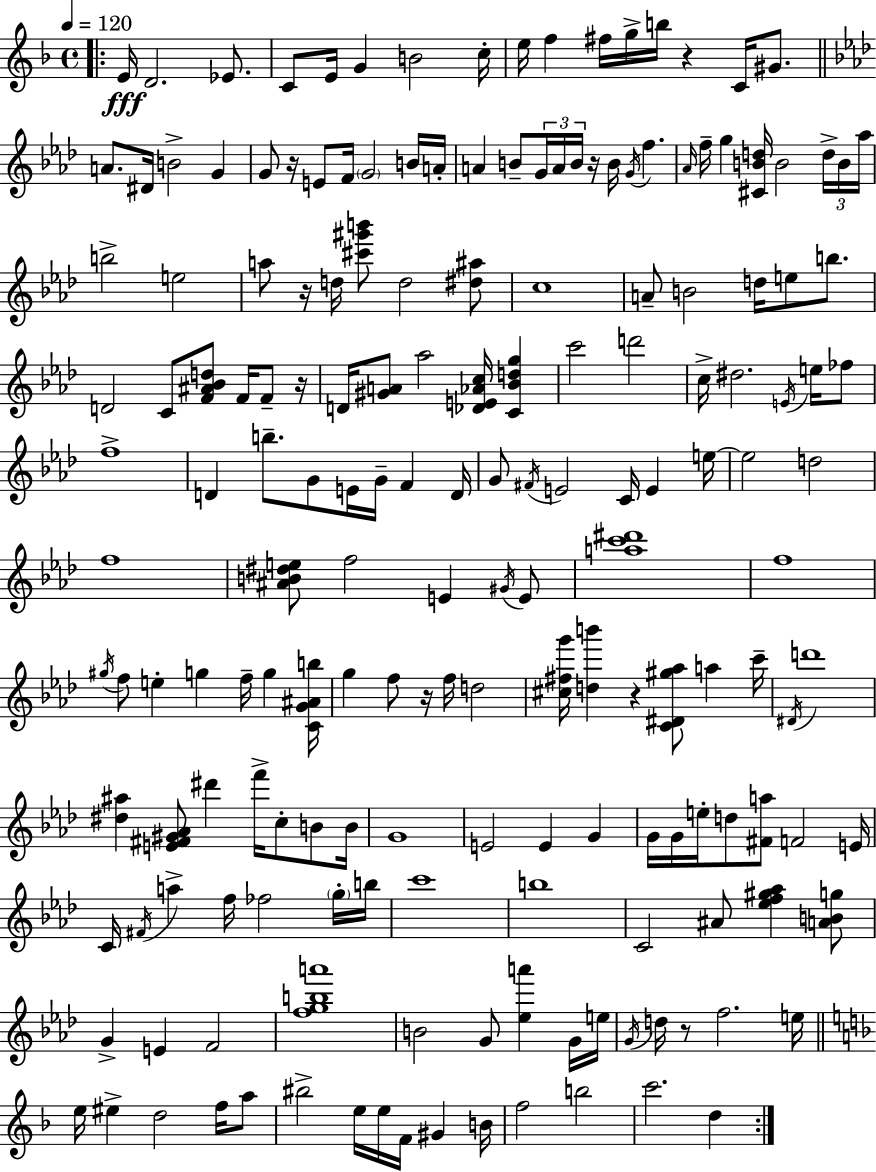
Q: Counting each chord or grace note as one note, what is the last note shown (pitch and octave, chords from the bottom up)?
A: D5